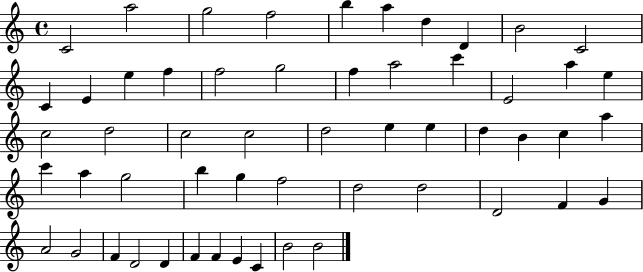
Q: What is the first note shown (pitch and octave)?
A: C4